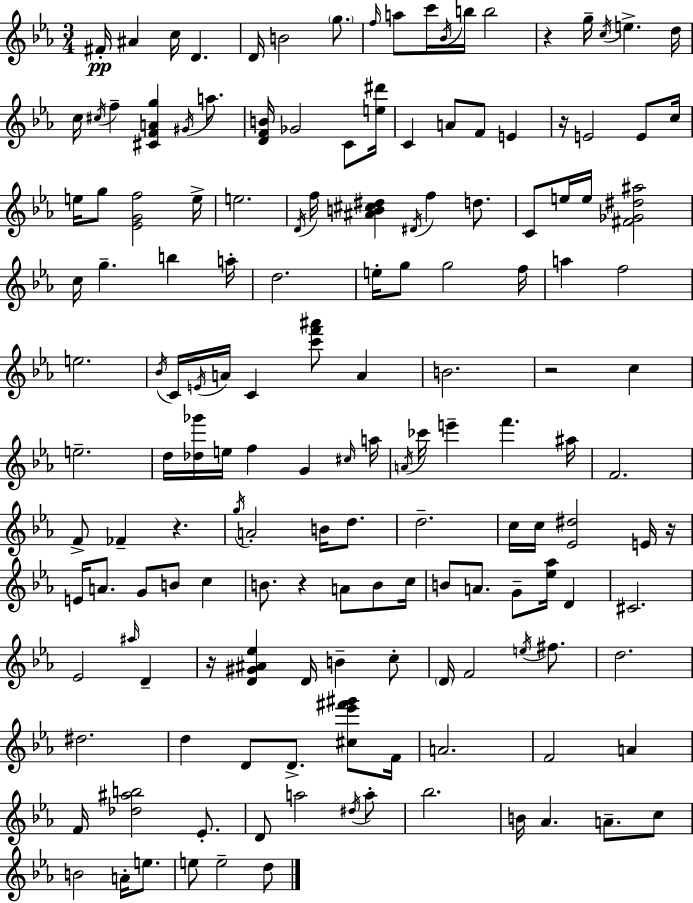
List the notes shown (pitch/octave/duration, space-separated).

F#4/s A#4/q C5/s D4/q. D4/s B4/h G5/e. {F5/s} A5/e C6/s {Bb4/s} B5/s B5/h R/q G5/s {C5/s} E5/q. D5/s C5/s {C#5/s} F5/q [C#4,F4,A4,G5]/q {G#4/s} A5/e. [D4,F4,B4]/s Gb4/h C4/e [E5,D#6]/s C4/q A4/e F4/e E4/q R/s E4/h E4/e C5/s E5/s G5/e [Eb4,G4,F5]/h E5/s E5/h. {D4/s} F5/s [A#4,B4,C#5,D#5]/q {D#4/s} F5/q D5/e. C4/e E5/s E5/s [F#4,Gb4,D#5,A#5]/h C5/s G5/q. B5/q A5/s D5/h. E5/s G5/e G5/h F5/s A5/q F5/h E5/h. {Bb4/s} C4/s {E4/s} A4/s C4/q [C6,F6,A#6]/e A4/q B4/h. R/h C5/q E5/h. D5/s [Db5,Gb6]/s E5/s F5/q G4/q {C#5/s} A5/s {A4/s} Cb6/s E6/q F6/q. A#5/s F4/h. F4/e Fb4/q R/q. {G5/s} A4/h B4/s D5/e. D5/h. C5/s C5/s [Eb4,D#5]/h E4/s R/s E4/s A4/e. G4/e B4/e C5/q B4/e. R/q A4/e B4/e C5/s B4/e A4/e. G4/e [Eb5,Ab5]/s D4/q C#4/h. Eb4/h {A#5/s} D4/q R/s [D4,G#4,A#4,Eb5]/q D4/s B4/q C5/e D4/s F4/h {E5/s} F#5/e. D5/h. D#5/h. D5/q D4/e D4/e. [C#5,Eb6,F#6,G#6]/e F4/s A4/h. F4/h A4/q F4/s [Db5,A#5,B5]/h Eb4/e. D4/e A5/h {D#5/s} A5/e Bb5/h. B4/s Ab4/q. A4/e. C5/e B4/h A4/s E5/e. E5/e E5/h D5/e